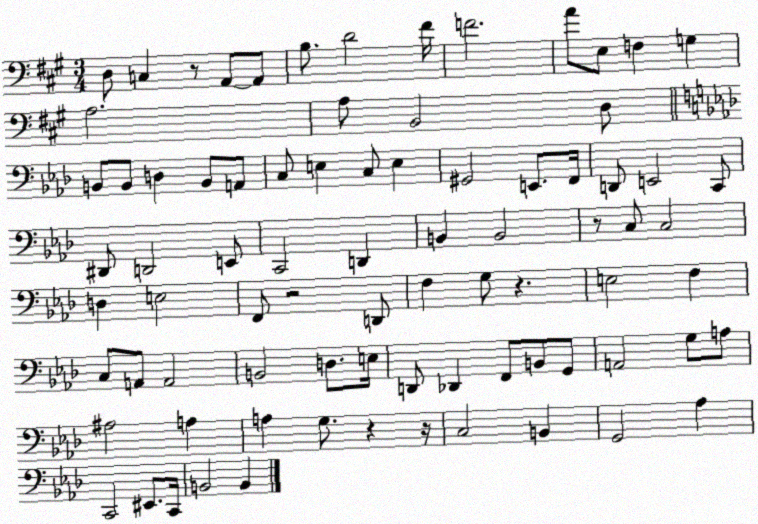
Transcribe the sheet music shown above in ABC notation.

X:1
T:
M:3/4
L:1/8
K:A clef=bass
D, =C,2 z A,,- A,, | B,3/2 D4 F/2 | =F6 | A E, =F,2 =G,2 |
A,6 | A, B,,4 D, ||
K:Ab clef=bass
=B,, =B,, =D,2 =B,, =A,, | C, =E,2 C, =E,2 | ^G,,4 =E,,3/2 F,,/2 | =D,, =E,,4 C,, |
^D,, =D,,4 =E,, | C,,4 =D,,2 | =B,,2 =B,,4 | z C, C,4 |
=D,2 =E,4 | F,, z4 =D,, | F,2 G, z3 | =E,4 F,2 |
C, =A,, =A,,4 | =B,,4 =D,3/2 =E,/2 | =D,, _D,,2 F,, =B,, G,, | =A,,4 G, =A, |
^A,4 =A,2 | =A,2 G,3/2 z2 z/2 | C,4 =B,,2 | G,,4 A,2 |
C,,4 ^E,,3/2 C,,/2 | =B,,4 =B,,2 |]